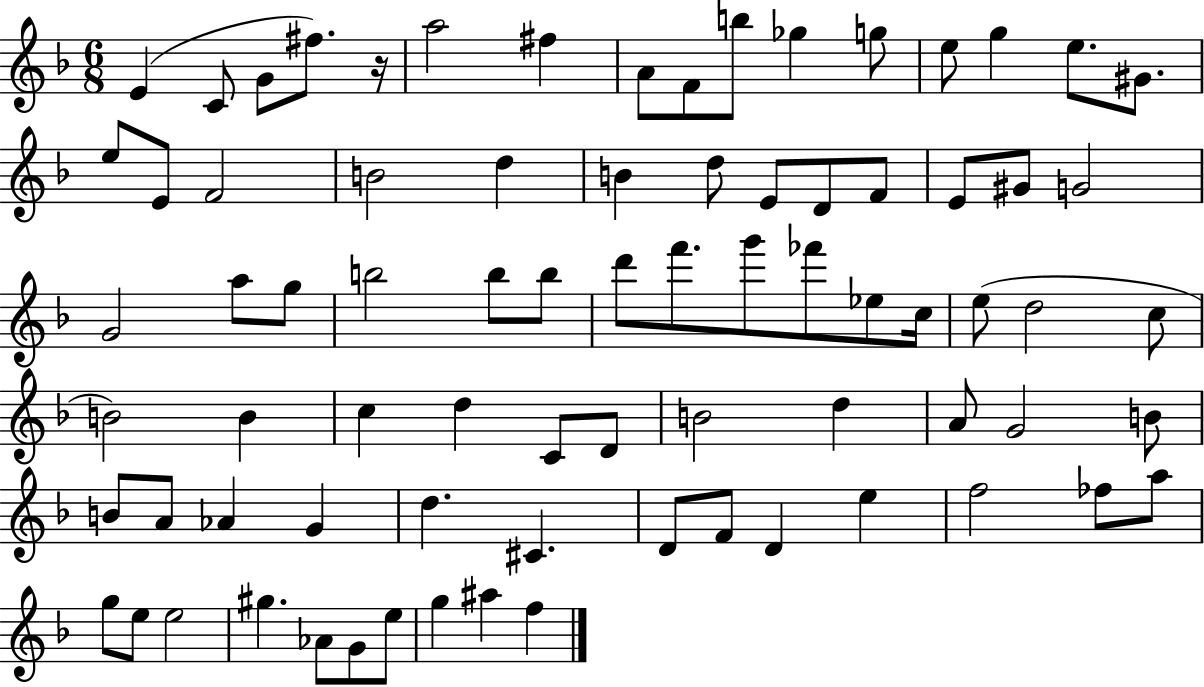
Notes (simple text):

E4/q C4/e G4/e F#5/e. R/s A5/h F#5/q A4/e F4/e B5/e Gb5/q G5/e E5/e G5/q E5/e. G#4/e. E5/e E4/e F4/h B4/h D5/q B4/q D5/e E4/e D4/e F4/e E4/e G#4/e G4/h G4/h A5/e G5/e B5/h B5/e B5/e D6/e F6/e. G6/e Fb6/e Eb5/e C5/s E5/e D5/h C5/e B4/h B4/q C5/q D5/q C4/e D4/e B4/h D5/q A4/e G4/h B4/e B4/e A4/e Ab4/q G4/q D5/q. C#4/q. D4/e F4/e D4/q E5/q F5/h Fb5/e A5/e G5/e E5/e E5/h G#5/q. Ab4/e G4/e E5/e G5/q A#5/q F5/q